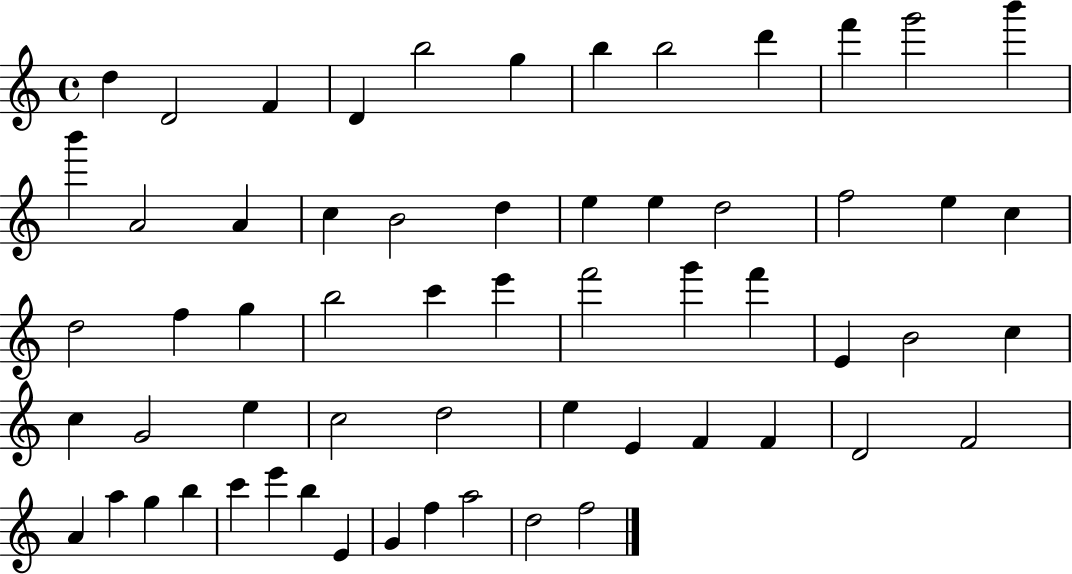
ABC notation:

X:1
T:
M:C
L:1/8
K:C
d2 D4 F2 | D2 b4 g2 | b2 b4 d'2 | f'2 g'4 b'2 |
b'2 A4 A2 | c2 B4 d2 | e2 e2 d4 | f4 e2 c2 |
d4 f2 g2 | b4 c'2 e'2 | f'4 g'2 f'2 | E2 B4 c2 |
c2 G4 e2 | c4 d4 | e2 E2 F2 F2 | D4 F4 |
A2 a2 g2 b2 | c'2 e'2 b2 E2 | G2 f2 a4 | d4 f4 |]